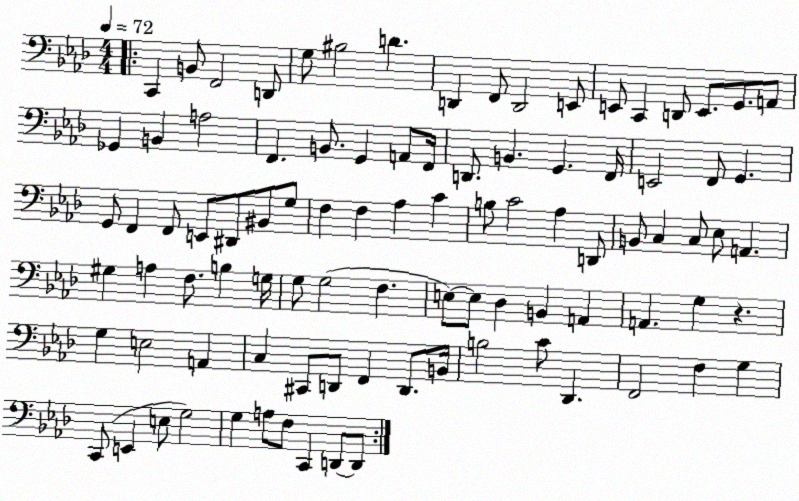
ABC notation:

X:1
T:
M:4/4
L:1/8
Q:1/4=72
K:Ab clef=bass
|: C,,2 =B,, F,,4 =D,, | G, ^B,4 =D3 | =D,,2 F,, =D,,4 =E,, | =E,, C,,2 =D,, =E,,3/2 G,,3/2 =A,, |
_G,,2 =B,,2 =A,4 | F,,3 =B,,3/2 G,,2 =A,, F,,/2 | =D,,3/2 =B,,3 G,,3 F,,/2 | =E,,4 F,, G,,3 |
G,, F,,2 F,, =E,, ^D,, ^B,, G, | F,2 F,2 A,2 C2 | =B, C4 A,2 =D,, | =B,, C,2 C, E, =A,,3 |
^G,2 =A,2 F,3/2 =B,2 =G,/2 | G, (G,4 F,3 | =E,-) =E, D,2 =B,,2 =A,,2 | =A,,3 G,2 z3 |
G,2 =E,4 =A,,2 | C,2 ^C,, =D,, F,,2 =D,,3/2 =B,,/2 | =B,4 C D,,3 | F,,4 F,2 G,2 |
(C,, =E,,2 =E, G,4) | G,2 =A, F, C,,2 =D,,- =D,, :|